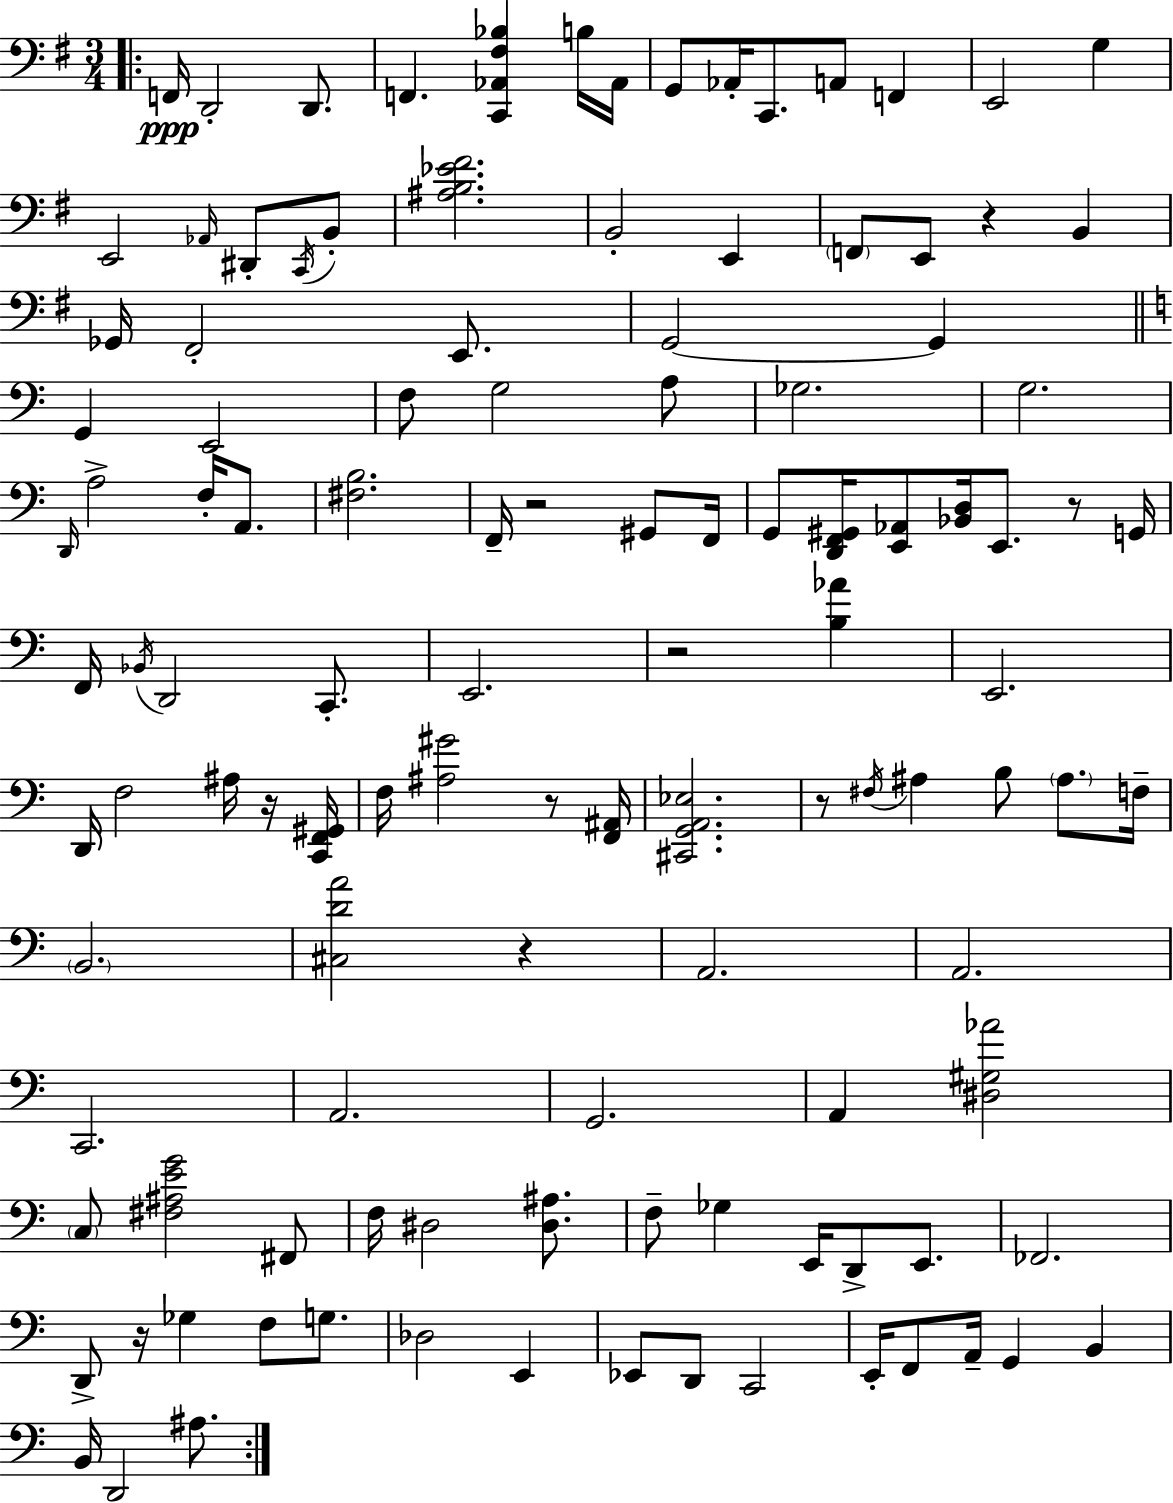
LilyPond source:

{
  \clef bass
  \numericTimeSignature
  \time 3/4
  \key g \major
  \repeat volta 2 { \bar ".|:" f,16\ppp d,2-. d,8. | f,4. <c, aes, fis bes>4 b16 aes,16 | g,8 aes,16-. c,8. a,8 f,4 | e,2 g4 | \break e,2 \grace { aes,16 } dis,8-. \acciaccatura { c,16 } b,8-. | <ais b ees' fis'>2. | b,2-. e,4 | \parenthesize f,8 e,8 r4 b,4 | \break ges,16 fis,2-. e,8. | g,2~ g,4 | \bar "||" \break \key a \minor g,4 e,2 | f8 g2 a8 | ges2. | g2. | \break \grace { d,16 } a2-> f16-. a,8. | <fis b>2. | f,16-- r2 gis,8 f,16 | g,8 <d, f, gis,>16 <e, aes,>8 <bes, d>16 e,8. r8 g,16 | \break f,16 \acciaccatura { bes,16 } d,2 c,8.-. | e,2. | r2 <b aes'>4 | e,2. | \break d,16 f2 ais16 r16 <c, f, gis,>16 | f16 <ais gis'>2 r8 <f, ais,>16 | <cis, g, a, ees>2. | r8 \acciaccatura { fis16 } ais4 b8 \parenthesize ais8. f16-- | \break \parenthesize b,2. | <cis d' a'>2 r4 | a,2. | a,2. | \break c,2. | a,2. | g,2. | a,4 <dis gis aes'>2 | \break \parenthesize c8 <fis ais e' g'>2 fis,8 | f16 dis2 <dis ais>8. | f8-- ges4 e,16 d,8-> e,8. | fes,2. | \break d,8-> r16 ges4 f8 g8. | des2 e,4 | ees,8 d,8 c,2 | e,16-. f,8 a,16-- g,4 b,4 | \break b,16 d,2 ais8. | }
}